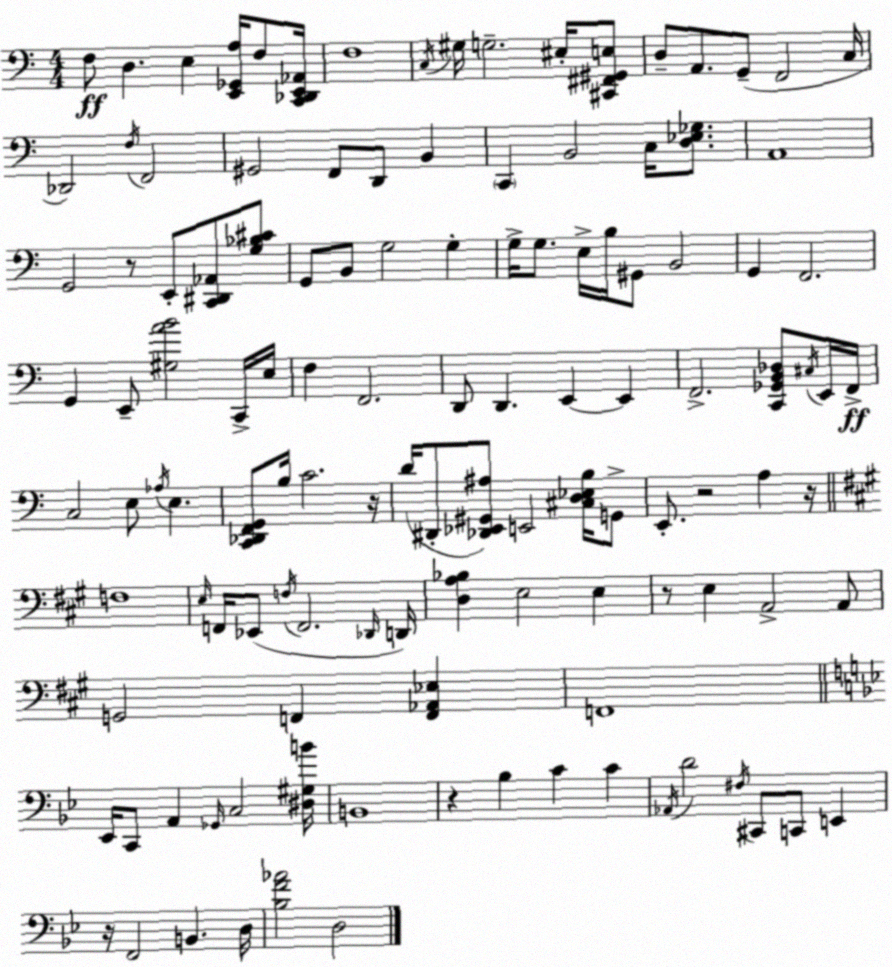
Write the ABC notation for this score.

X:1
T:
M:4/4
L:1/8
K:C clef=bass
!ff!F, D,3 E,2 [E,,_G,,A,]/2 F, [C,,_D,,E,,_A,,]/2 | F,8 | {/C,/2} ^G,/2 !tenuto!=G,6 .^E,/2 [^C,,^F,,^G,,=E,] | !tenuto!D, A,,3/2 (!tenuto!G,, F,,4 C,/2 |
_D,,4) {/F,/2} F,,4 | ^G,,4 F,, D,, B,,2 | C,,2 B,,4 C,/2 [D,_E,_G,]3/2 | A,,8 |
G,,4 z .E,, [C,,^D,,_A,,] [G,_B,^C] | G,, B,, G,4 .G,2 | !accent!G,/2 G,3/2 !accent!E,/2 B,/2 ^G,, B,,4 | G,,2 F,,6 |
G,,2 !tenuto!E,, [^G,AB]4 !accent!C,,/2 E,/2 | F,2 F,,6 | D,, D,,3 E,,2- E,,2 | !accent!F,,6 [C,,_G,,B,,_D,] {/^C,/2} E,,/2 !ff!!accent!F,,/2 |
C,4 E, {/_A,/2} E,3 | [C,,_D,,F,,G,,] B,/2 C6 z/2 | (D/2 .^D,, [_D,,_E,,^G,,^A,]) =E,,4 [^C,=D,_E,B,]/2 !accent!=G,, | .E,,3/2 z4 A,2 z/2 ||
K:A clef=bass
=F,8 | {E,/2} =F,,/2 (_E,, {/=F,/2} =F,,6 {_D,,/2} =D,,/2) | [D,A,_B,]2 E,4 E,2 | z E,2 !accent!A,,4 A,, |
=G,,4 =F,,2 [=F,,_A,,_E,]2 | =F,,8 ||
K:Gm clef=bass
E,,/2 C,, A,,2 {_G,,/2} C,4 [^D,^G,=B]/2 | =B,,8 | z2 B,2 C2 C2 | {/_A,,/2} D4 {/^F,/2} ^C,, =C,, =E,,2 |
z/2 F,,4 =B,,3 D,/2 | [B,F_A]4 D,4 |]